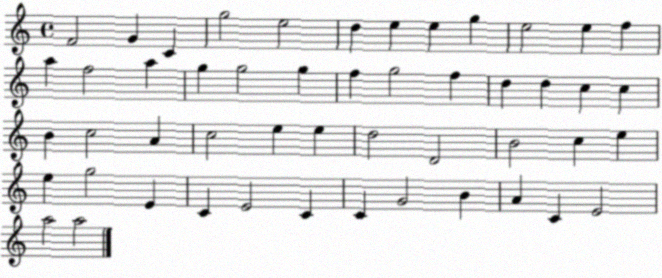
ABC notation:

X:1
T:
M:C
L:1/8
K:C
F4 G2 C2 | g4 e4 | d2 e2 e2 g2 | e4 e2 f2 |
a2 f4 a2 | g2 g4 g2 | f2 g4 f2 | d2 d2 c2 c2 |
B2 c4 A2 | c4 e2 e2 | d4 D4 | B4 c2 e2 |
e2 g4 E2 | C2 E4 C2 | C2 G4 B2 | A2 C2 E4 |
a4 a4 |]